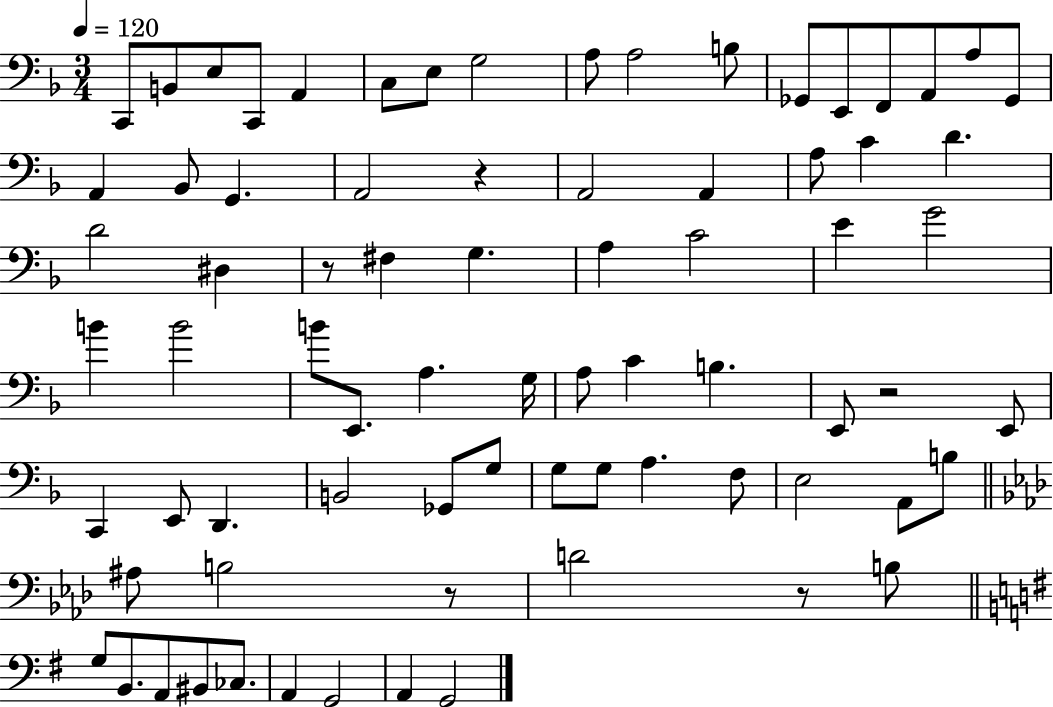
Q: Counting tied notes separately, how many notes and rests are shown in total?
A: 76